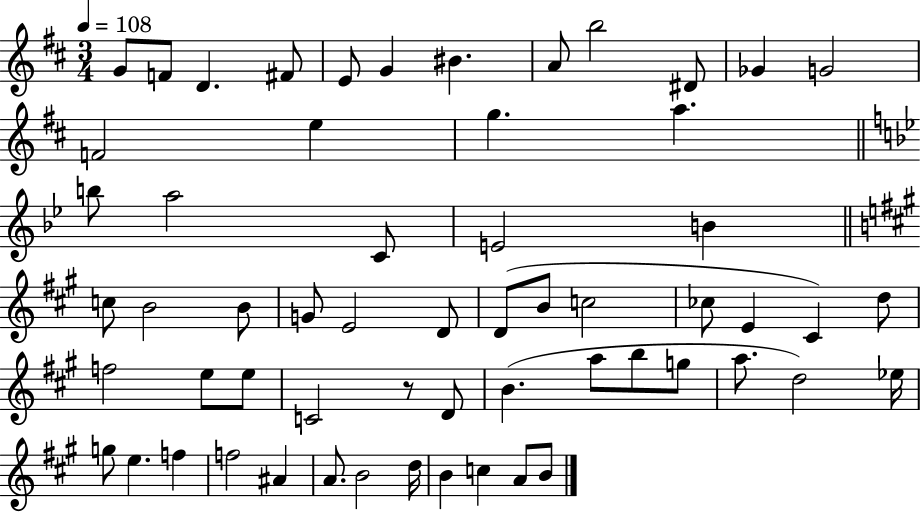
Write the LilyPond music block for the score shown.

{
  \clef treble
  \numericTimeSignature
  \time 3/4
  \key d \major
  \tempo 4 = 108
  g'8 f'8 d'4. fis'8 | e'8 g'4 bis'4. | a'8 b''2 dis'8 | ges'4 g'2 | \break f'2 e''4 | g''4. a''4. | \bar "||" \break \key bes \major b''8 a''2 c'8 | e'2 b'4 | \bar "||" \break \key a \major c''8 b'2 b'8 | g'8 e'2 d'8 | d'8( b'8 c''2 | ces''8 e'4 cis'4) d''8 | \break f''2 e''8 e''8 | c'2 r8 d'8 | b'4.( a''8 b''8 g''8 | a''8. d''2) ees''16 | \break g''8 e''4. f''4 | f''2 ais'4 | a'8. b'2 d''16 | b'4 c''4 a'8 b'8 | \break \bar "|."
}